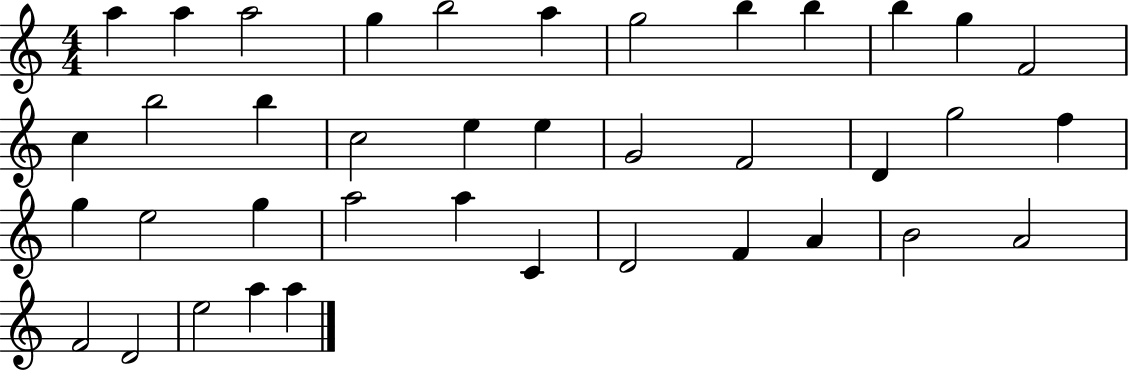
{
  \clef treble
  \numericTimeSignature
  \time 4/4
  \key c \major
  a''4 a''4 a''2 | g''4 b''2 a''4 | g''2 b''4 b''4 | b''4 g''4 f'2 | \break c''4 b''2 b''4 | c''2 e''4 e''4 | g'2 f'2 | d'4 g''2 f''4 | \break g''4 e''2 g''4 | a''2 a''4 c'4 | d'2 f'4 a'4 | b'2 a'2 | \break f'2 d'2 | e''2 a''4 a''4 | \bar "|."
}